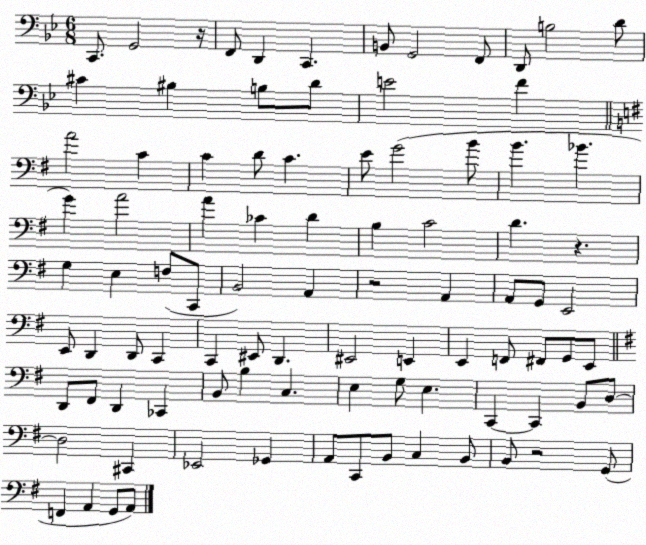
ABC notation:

X:1
T:
M:6/8
L:1/8
K:Bb clef=bass
C,,3/2 G,,4 z/2 | F,, D,,2 C,,3 | =B,, G,,4 F,, | D,, =B,4 D |
^C2 ^B,2 =B, D | =E4 F2 ||
K:Em clef=bass
A4 C2 | C2 D C3 | E (G4 B | B3 _B3 |
G2) A4 | A2 _C2 D2 | B,2 C4 | D3 z3 |
G,2 E,2 (=F, C,, | B,,4) A,,2 | z4 A,,2 | A,, G,, E,,4 |
E,, D,,2 D,, C,,2 | C,,2 ^E,, D,,3 | ^E,,4 =E,,2 | E,,2 =F,, ^F,, G,, E,, ||
K:G clef=bass
D,, F,, D,,2 _C,,2 | B,, B,2 C,3 | E,2 G, E,3 | C,,2- C,,2 B,, D,- |
D,4 ^C,,2 | _E,,4 _G,,2 | A,, C,, B,, C,2 B,, | B,, z4 (G,, |
=F,,2 A,,2 G,, A,,) |]